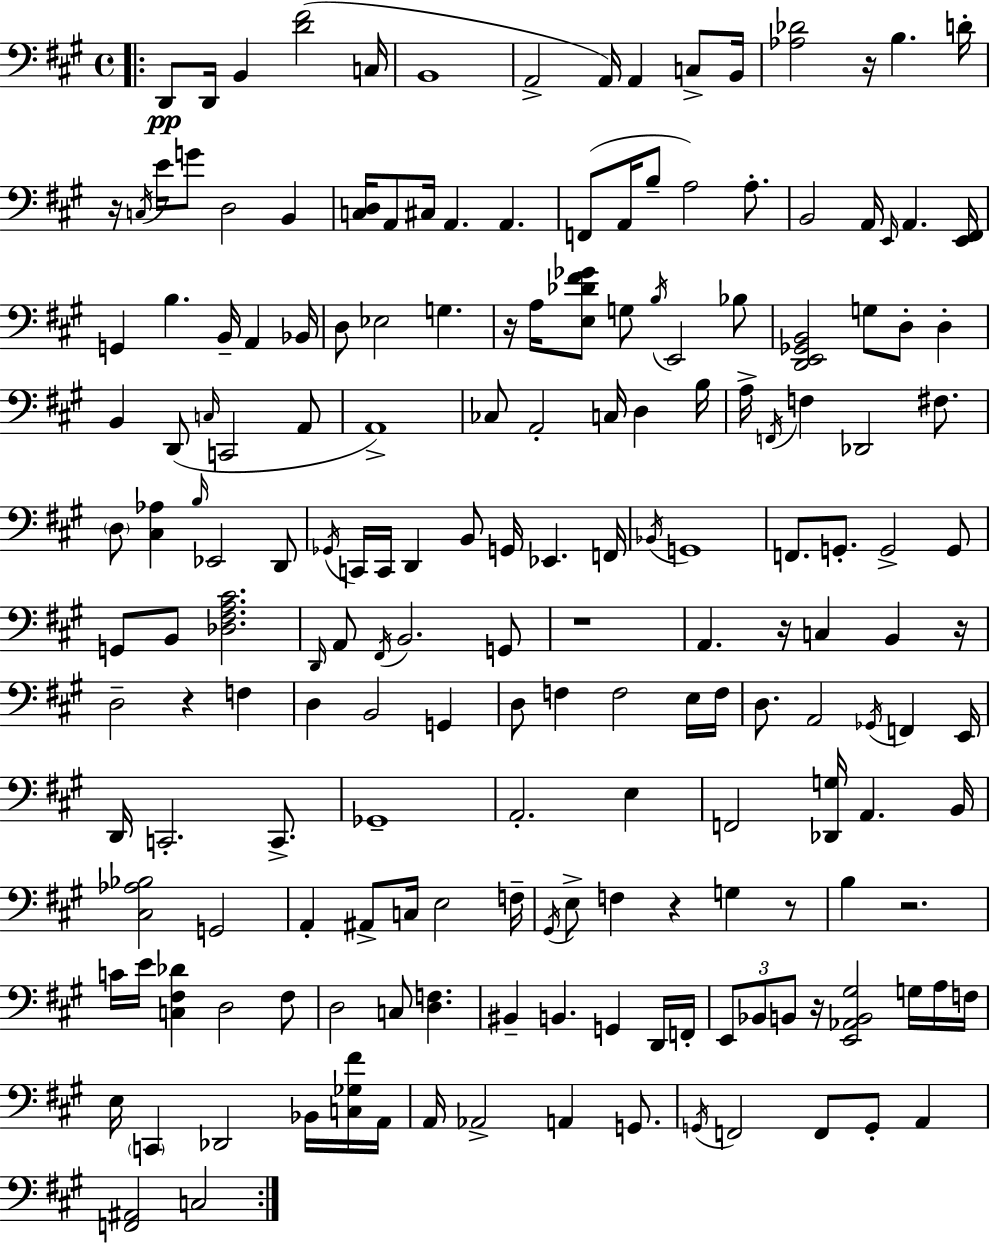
D2/e D2/s B2/q [D4,F#4]/h C3/s B2/w A2/h A2/s A2/q C3/e B2/s [Ab3,Db4]/h R/s B3/q. D4/s R/s {C3/s} E4/s G4/e D3/h B2/q [C3,D3]/s A2/e C#3/s A2/q. A2/q. F2/e A2/s B3/e A3/h A3/e. B2/h A2/s {E2/s} A2/q. [E2,F#2]/s G2/q B3/q. B2/s A2/q Bb2/s D3/e Eb3/h G3/q. R/s A3/s [E3,Db4,F#4,Gb4]/e G3/e {B3/s} E2/h Bb3/e [D2,E2,Gb2,B2]/h G3/e D3/e D3/q B2/q D2/e {C3/s} C2/h A2/e A2/w Cb3/e A2/h C3/s D3/q B3/s A3/s {F2/s} F3/q Db2/h F#3/e. D3/e [C#3,Ab3]/q {B3/s} Eb2/h D2/e {Gb2/s} C2/s C2/s D2/q B2/e G2/s Eb2/q. F2/s {Bb2/s} G2/w F2/e. G2/e. G2/h G2/e G2/e B2/e [Db3,F#3,A3,C#4]/h. {D2/s} A2/e {F#2/s} B2/h. G2/e R/w A2/q. R/s C3/q B2/q R/s D3/h R/q F3/q D3/q B2/h G2/q D3/e F3/q F3/h E3/s F3/s D3/e. A2/h {Gb2/s} F2/q E2/s D2/s C2/h. C2/e. Gb2/w A2/h. E3/q F2/h [Db2,G3]/s A2/q. B2/s [C#3,Ab3,Bb3]/h G2/h A2/q A#2/e C3/s E3/h F3/s {G#2/s} E3/e F3/q R/q G3/q R/e B3/q R/h. C4/s E4/s [C3,F#3,Db4]/q D3/h F#3/e D3/h C3/e [D3,F3]/q. B#2/q B2/q. G2/q D2/s F2/s 3(E2/e Bb2/e B2/e) R/s [E2,Ab2,B2,G#3]/h G3/s A3/s F3/s E3/s C2/q Db2/h Bb2/s [C3,Gb3,F#4]/s A2/s A2/s Ab2/h A2/q G2/e. {G2/s} F2/h F2/e G2/e A2/q [F2,A#2]/h C3/h